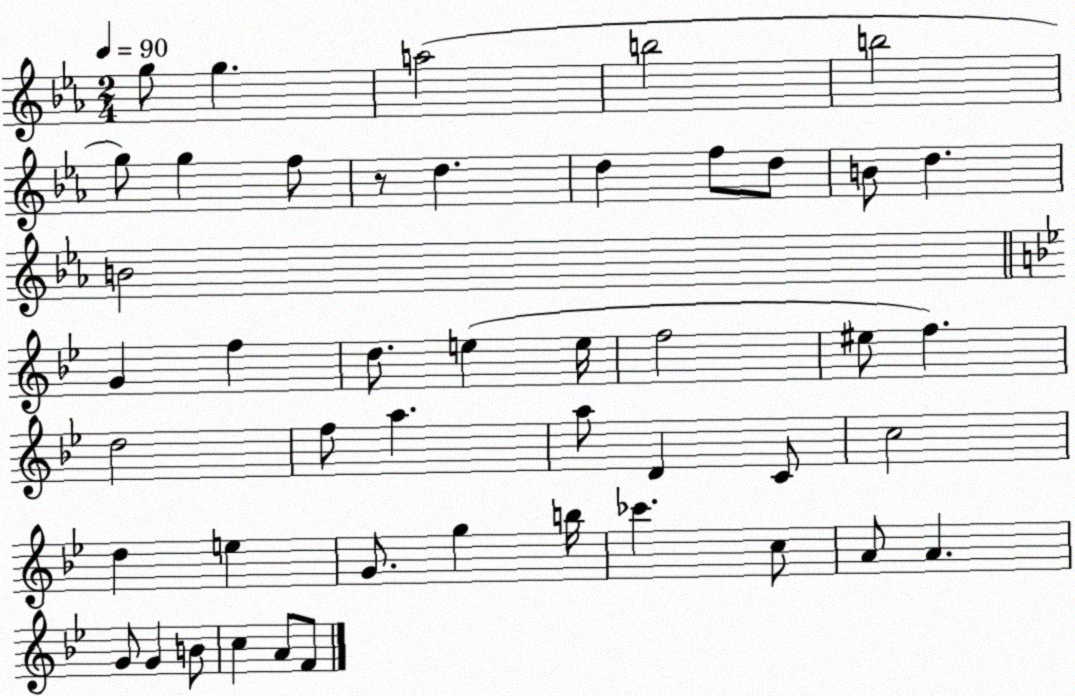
X:1
T:
M:2/4
L:1/8
Q:1/4=90
K:Eb
g g3 | (=a4 | =b4 | =b4 |
g) g2 f | z d3 | d2 f d | =B d3 |
=B4 ||
K:Bb
G2 f2 | d3/2 (=e2 =e/2 | f4 | ^e f3) |
d4 | f a3 | a D2 C | c4 |
d2 =e2 | G3/2 g2 =b/2 | _c'3 =c | A A3 |
G G2 =B | c2 A F |]